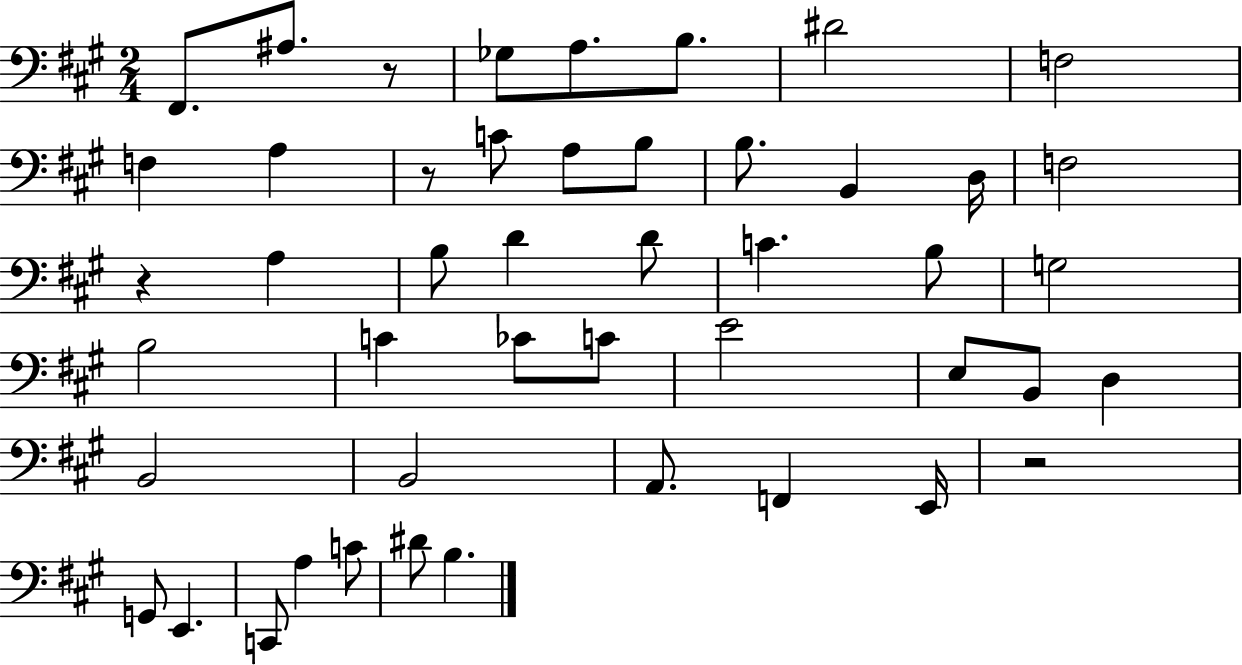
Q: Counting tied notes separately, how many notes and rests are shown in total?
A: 47